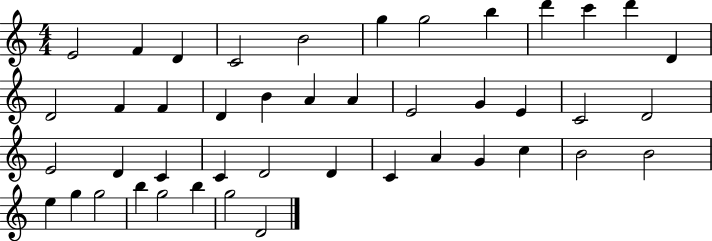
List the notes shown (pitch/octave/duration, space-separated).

E4/h F4/q D4/q C4/h B4/h G5/q G5/h B5/q D6/q C6/q D6/q D4/q D4/h F4/q F4/q D4/q B4/q A4/q A4/q E4/h G4/q E4/q C4/h D4/h E4/h D4/q C4/q C4/q D4/h D4/q C4/q A4/q G4/q C5/q B4/h B4/h E5/q G5/q G5/h B5/q G5/h B5/q G5/h D4/h